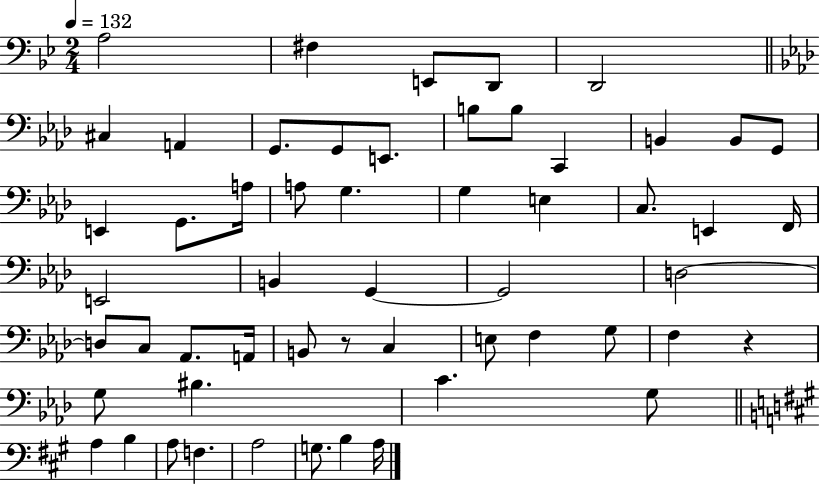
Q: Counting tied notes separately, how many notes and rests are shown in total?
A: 55